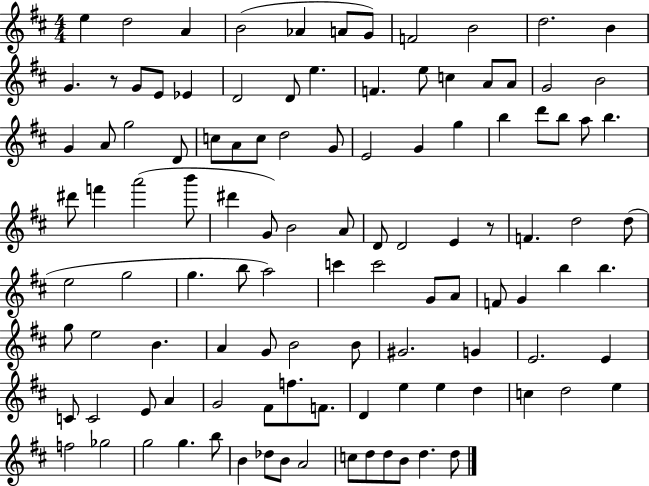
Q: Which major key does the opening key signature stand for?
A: D major